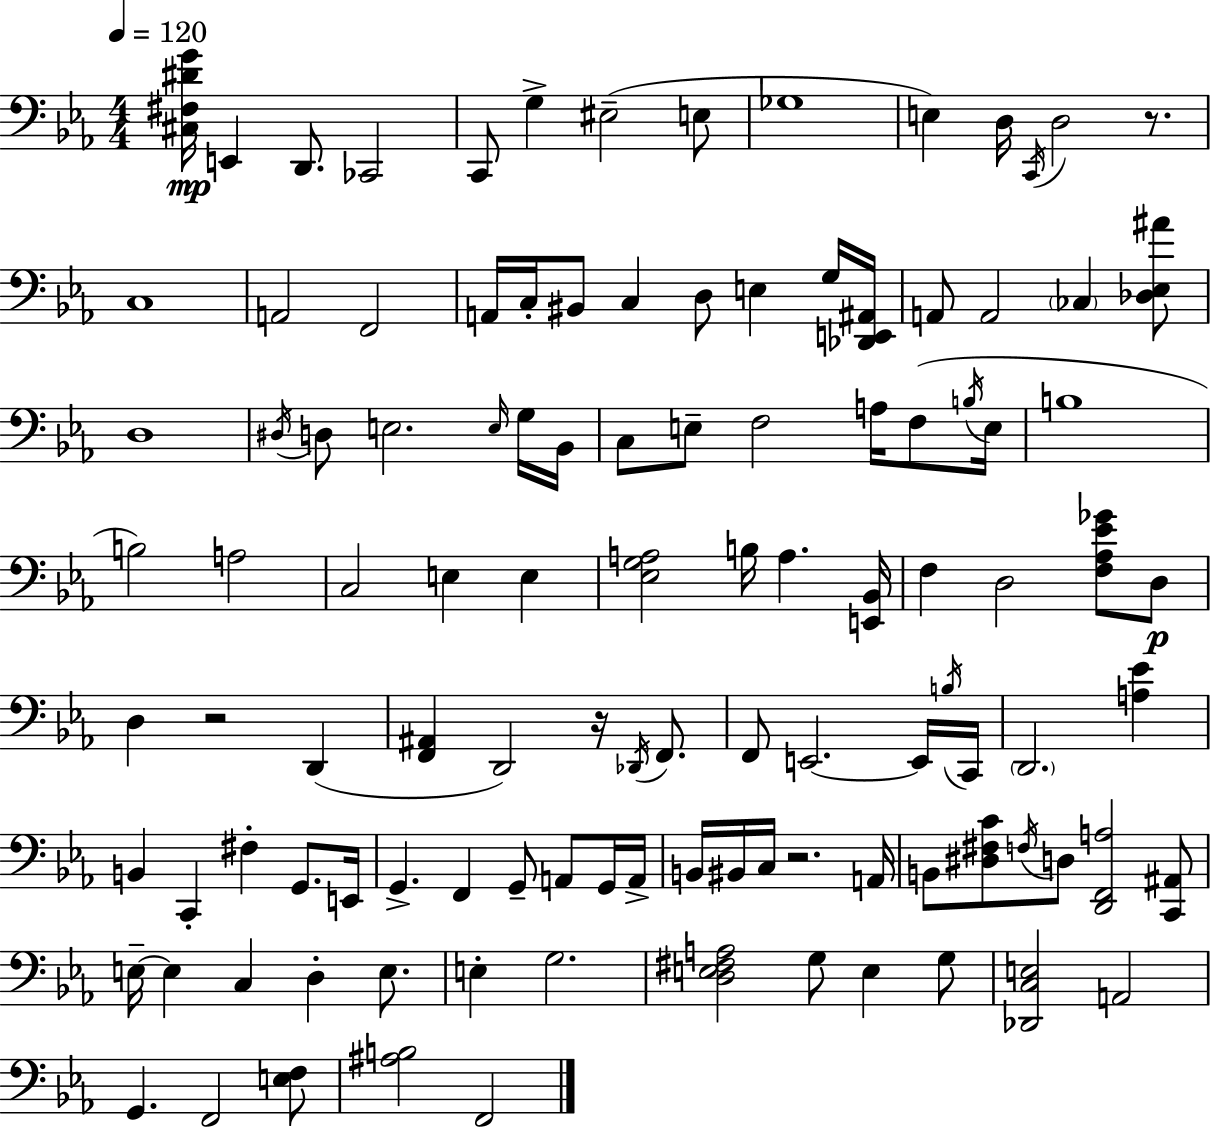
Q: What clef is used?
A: bass